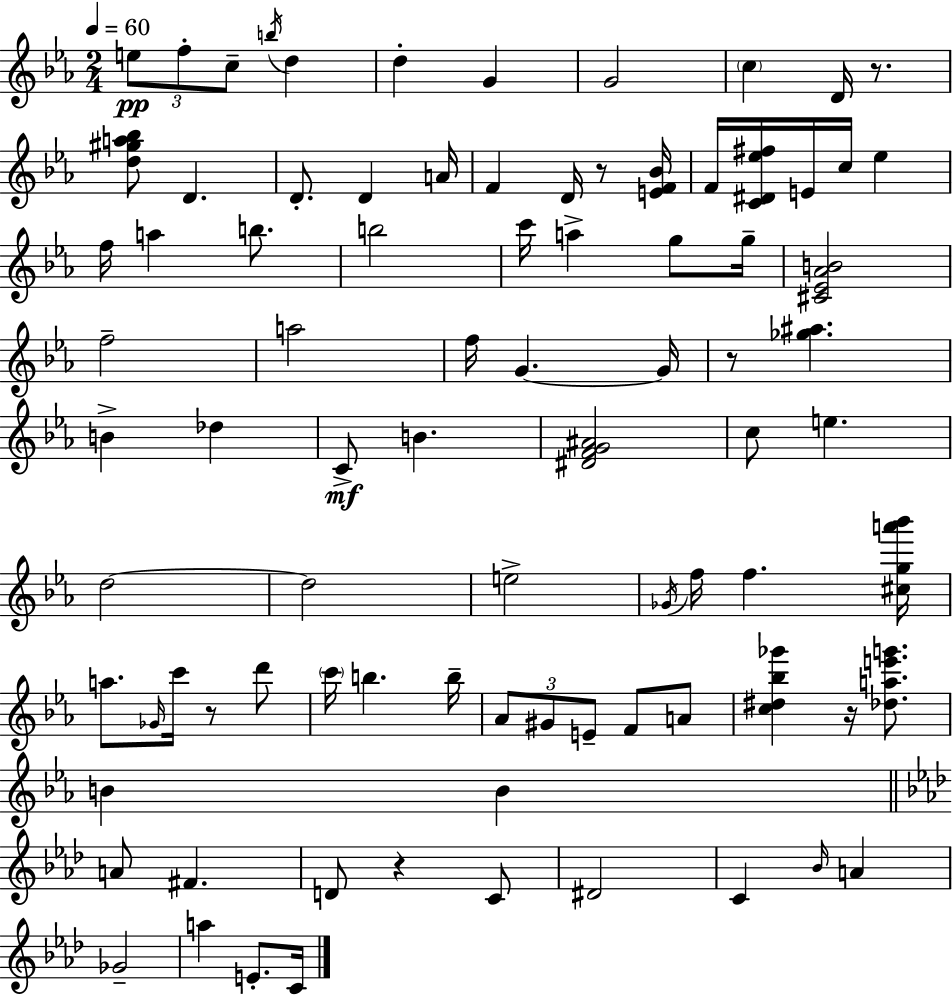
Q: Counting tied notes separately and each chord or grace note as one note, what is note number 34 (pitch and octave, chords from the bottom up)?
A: A5